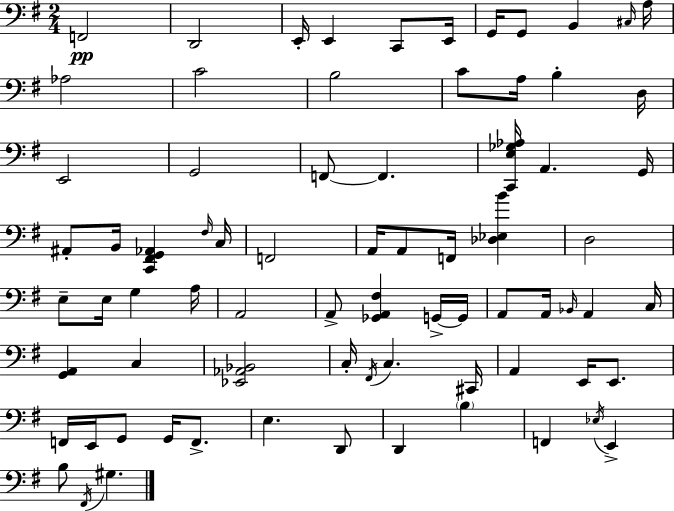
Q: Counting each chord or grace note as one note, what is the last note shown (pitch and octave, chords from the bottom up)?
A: G#3